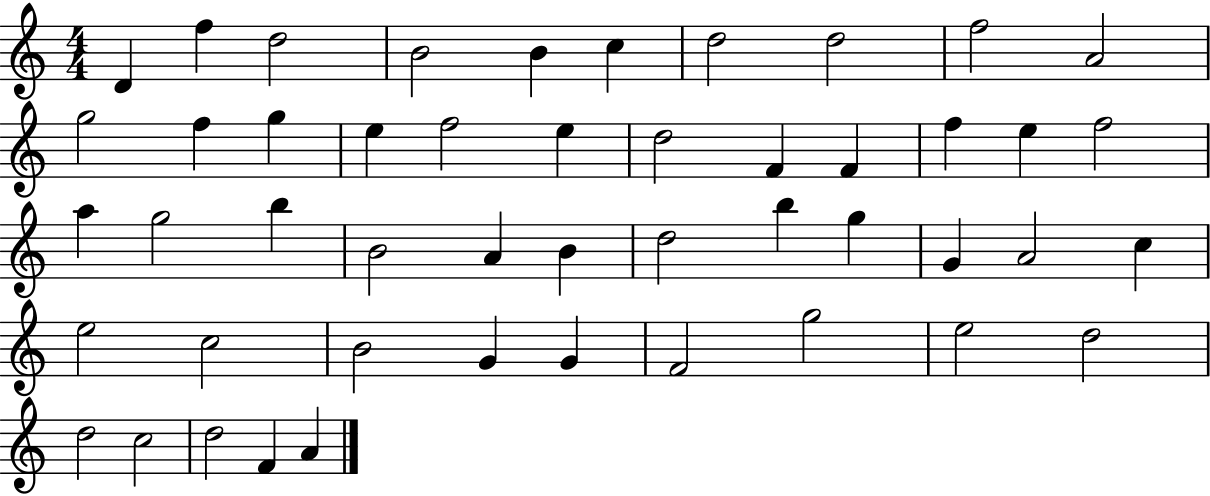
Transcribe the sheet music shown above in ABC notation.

X:1
T:
M:4/4
L:1/8
K:C
D2 f2 d4 | B4 B2 c2 | d4 d4 | f4 A4 |
g4 f2 g2 | e2 f4 e2 | d4 F2 F2 | f2 e2 f4 |
a2 g4 b2 | B4 A2 B2 | d4 b2 g2 | G2 A4 c2 |
e4 c4 | B4 G2 G2 | F4 g4 | e4 d4 |
d4 c4 | d4 F2 A2 |]